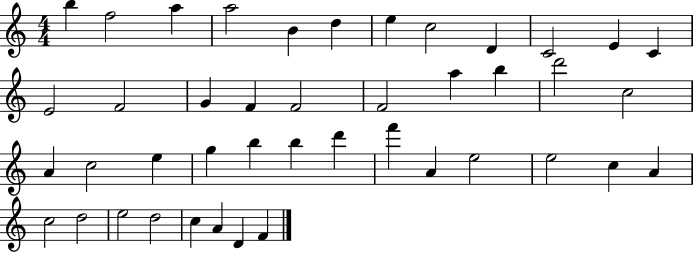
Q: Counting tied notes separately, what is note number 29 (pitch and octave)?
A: D6